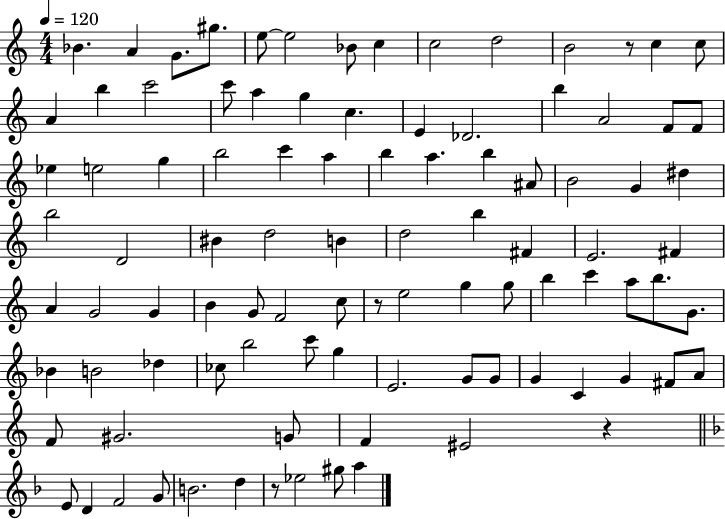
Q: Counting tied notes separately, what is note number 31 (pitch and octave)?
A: C6